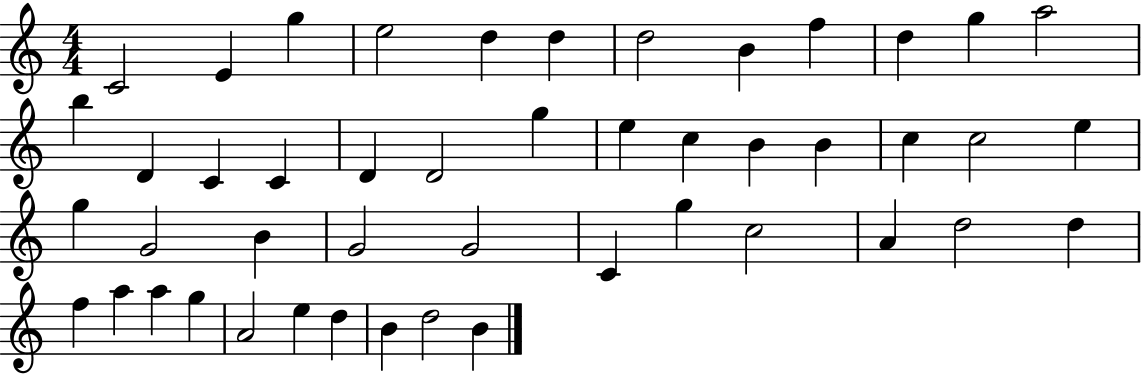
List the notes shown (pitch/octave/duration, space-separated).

C4/h E4/q G5/q E5/h D5/q D5/q D5/h B4/q F5/q D5/q G5/q A5/h B5/q D4/q C4/q C4/q D4/q D4/h G5/q E5/q C5/q B4/q B4/q C5/q C5/h E5/q G5/q G4/h B4/q G4/h G4/h C4/q G5/q C5/h A4/q D5/h D5/q F5/q A5/q A5/q G5/q A4/h E5/q D5/q B4/q D5/h B4/q